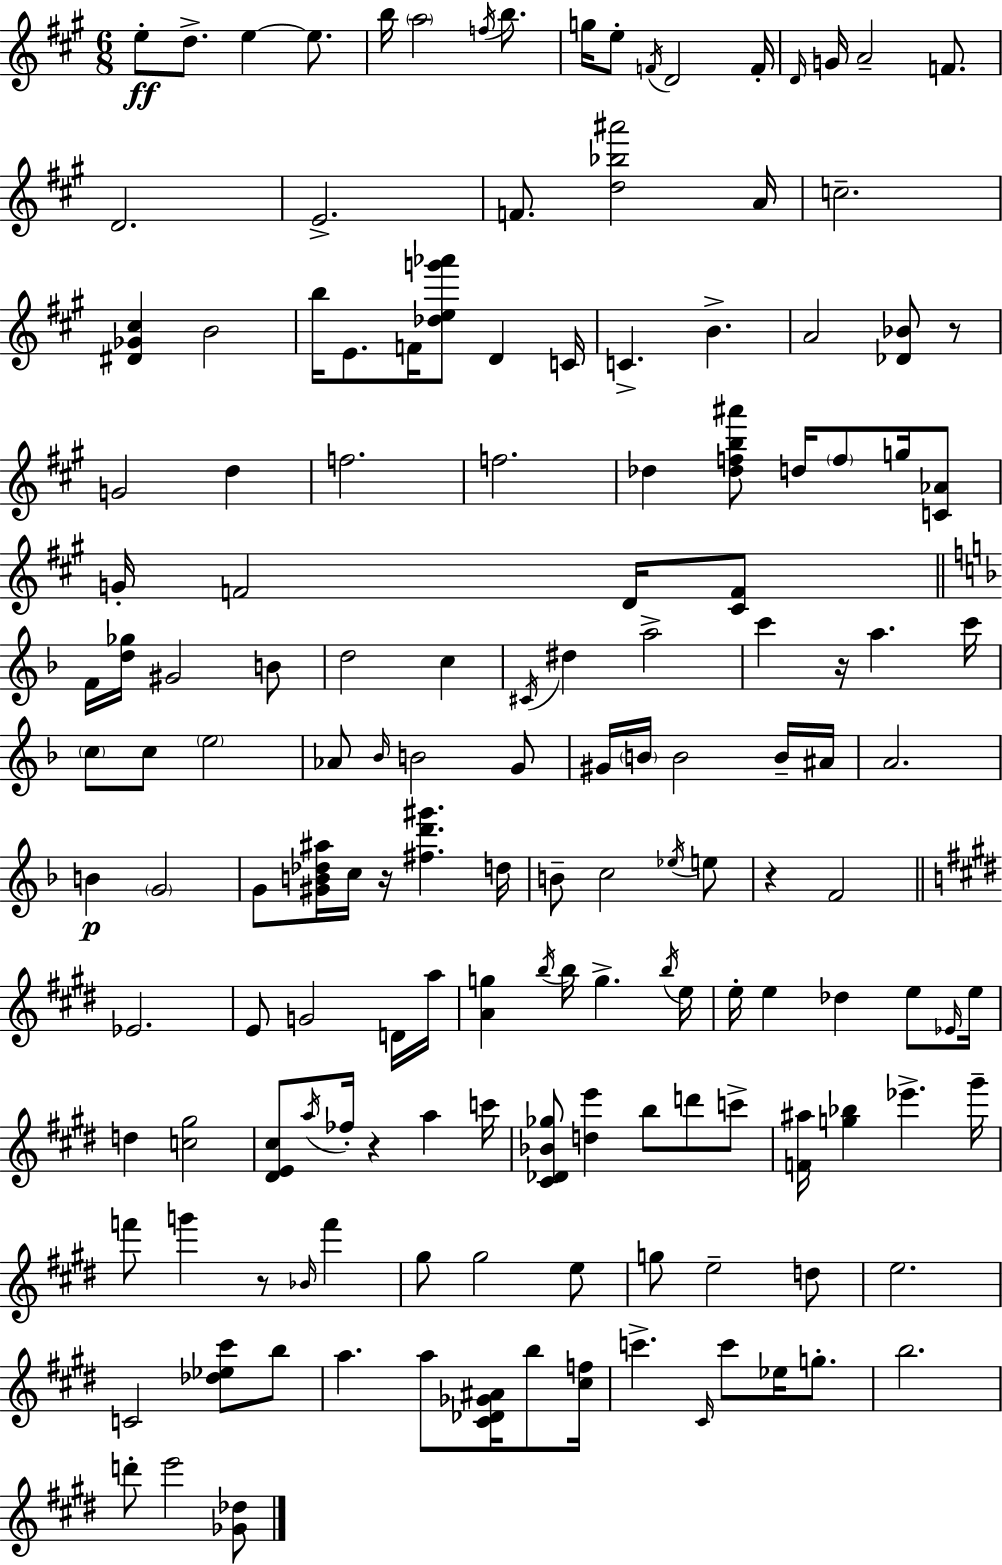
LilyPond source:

{
  \clef treble
  \numericTimeSignature
  \time 6/8
  \key a \major
  e''8-.\ff d''8.-> e''4~ e''8. | b''16 \parenthesize a''2 \acciaccatura { f''16 } b''8. | g''16 e''8-. \acciaccatura { f'16 } d'2 f'16-. | \grace { d'16 } g'16 a'2-- f'8. | \break d'2. | e'2.-> | f'8. <d'' bes'' ais'''>2 a'16 | c''2.-- | \break <dis' ges' cis''>4 b'2 | b''16 e'8. f'16 <des'' e'' g''' aes'''>8 d'4 c'16 | c'4.-> b'4.-> | a'2 <des' bes'>8 r8 | \break g'2 d''4 | f''2. | f''2. | des''4 <des'' f'' b'' ais'''>8 d''16 \parenthesize f''8 g''16 <c' aes'>8 | \break g'16-. f'2 d'16 <cis' f'>8 | \bar "||" \break \key f \major f'16 <d'' ges''>16 gis'2 b'8 | d''2 c''4 | \acciaccatura { cis'16 } dis''4 a''2-> | c'''4 r16 a''4. c'''16 | \break \parenthesize c''8 c''8 \parenthesize e''2 | aes'8 \grace { bes'16 } b'2 g'8 | gis'16 \parenthesize b'16 b'2 b'16-- ais'16 | a'2. | \break b'4\p \parenthesize g'2 | g'8 <gis' b' des'' ais''>16 c''16 r16 <fis'' d''' gis'''>4. d''16 | b'8-- c''2 \acciaccatura { ees''16 } e''8 | r4 f'2 | \break \bar "||" \break \key e \major ees'2. | e'8 g'2 d'16 a''16 | <a' g''>4 \acciaccatura { b''16 } b''16 g''4.-> \acciaccatura { b''16 } e''16 | e''16-. e''4 des''4 e''8 \grace { ees'16 } e''16 | \break d''4 <c'' gis''>2 | <dis' e' cis''>8 \acciaccatura { a''16 } fes''16-. r4 a''4 c'''16 | <cis' des' bes' ges''>8 <d'' e'''>4 b''8 d'''8 c'''8-> | <f' ais''>16 <g'' bes''>4 ees'''4.-> gis'''16-- | \break f'''8 g'''4 r8 \grace { bes'16 } f'''4 | gis''8 gis''2 e''8 | g''8 e''2-- d''8 | e''2. | \break c'2 <des'' ees'' cis'''>8 b''8 | a''4. a''8 <cis' des' ges' ais'>16 b''8 <cis'' f''>16 | c'''4.-> \grace { cis'16 } c'''8 ees''16 g''8.-. | b''2. | \break d'''8-. e'''2 <ges' des''>8 | \bar "|."
}